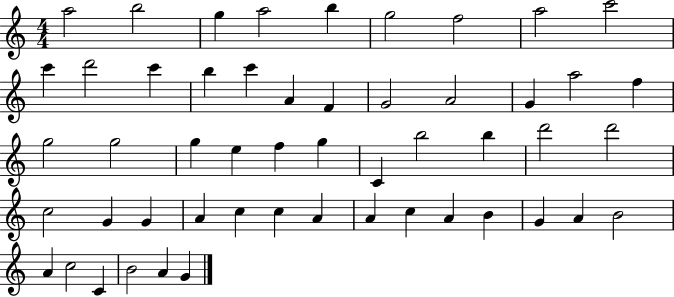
X:1
T:
M:4/4
L:1/8
K:C
a4 b4 | g2 a4 b2 | g4 f4 | a4 c'4 |
c'2 d'4 c'2 | b2 c'2 A2 F2 | G4 A4 | G2 a4 f2 |
g4 g4 | g2 e2 f2 g2 | C2 b4 b2 | d'4 d'4 |
c4 G2 G2 | A2 c2 c2 A2 | A2 c2 A2 B2 | G2 A2 B4 |
A2 c4 C2 | B4 A2 G2 |]